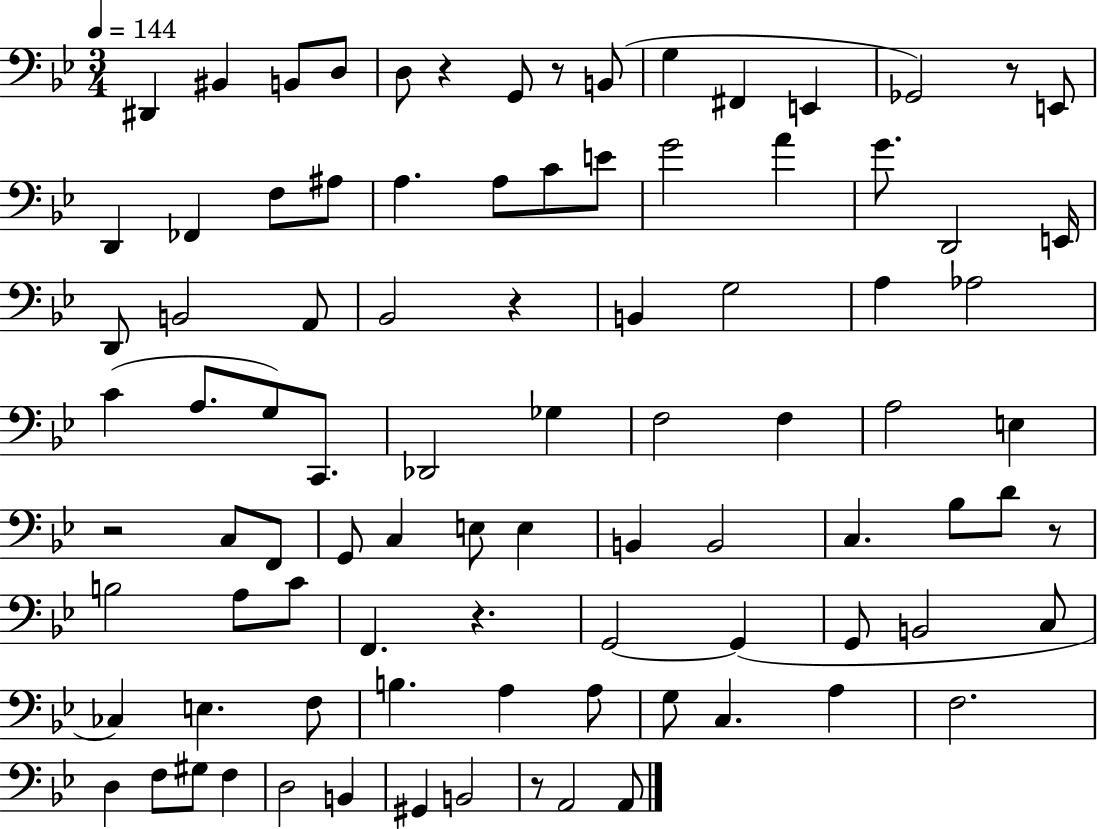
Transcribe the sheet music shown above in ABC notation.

X:1
T:
M:3/4
L:1/8
Q:1/4=144
K:Bb clef=bass
^D,,2 ^B,,2 =B,, =D, | D, z2 G,, z (=B,, | G,2 ^F,,2 =E,,2 | _G,,4) z =E,, |
D,,2 _F,,2 =F, ^A, | A,3 A, C =E | G4 A2 | G3/2 D,,4 =E,,/2 |
D,, =B,,4 A,, | B,,4 z2 | =B,,2 G,4 | A,2 _A,4 |
(C2 A,3/2 G,) C,,3/2 | _D,,4 _G,2 | F,4 F,2 | A,4 =E,2 |
z4 C, F,, | G,, C,2 =E, =E,2 | =B,,2 =B,,4 | C,3 B, D z |
=B,4 A, C | F,,3 z3 | G,,4- (G,,2 | G,, =B,,4 C, |
_C,2) =E,3 F, | =B,3 A,2 A, | G, C,3 A,2 | F,6 |
D,2 F, ^G, F,2 | D,4 =B,,2 | ^G,,2 =B,,4 | z A,,4 A,, |]